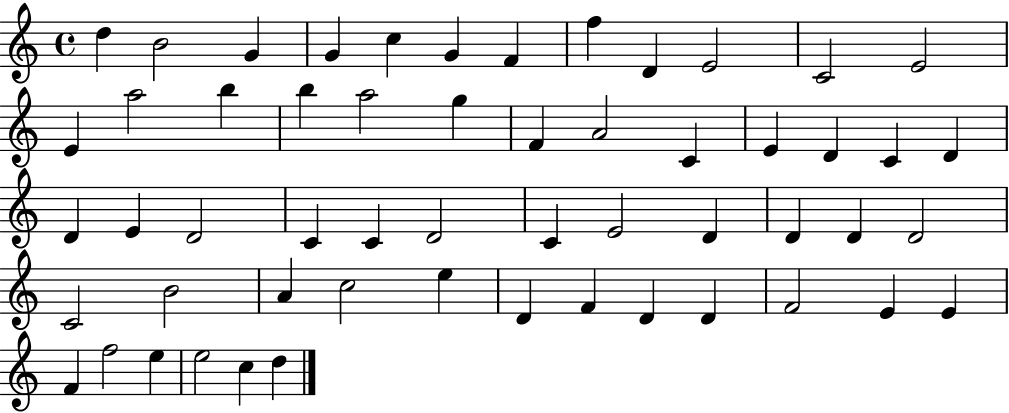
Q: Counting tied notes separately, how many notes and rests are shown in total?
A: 55